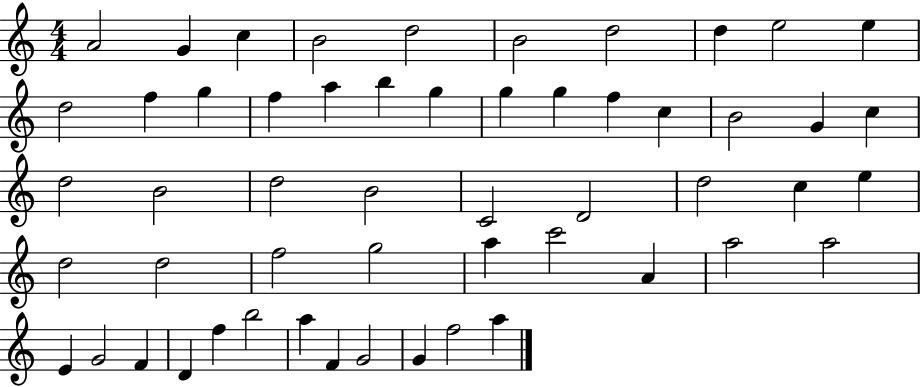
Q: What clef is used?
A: treble